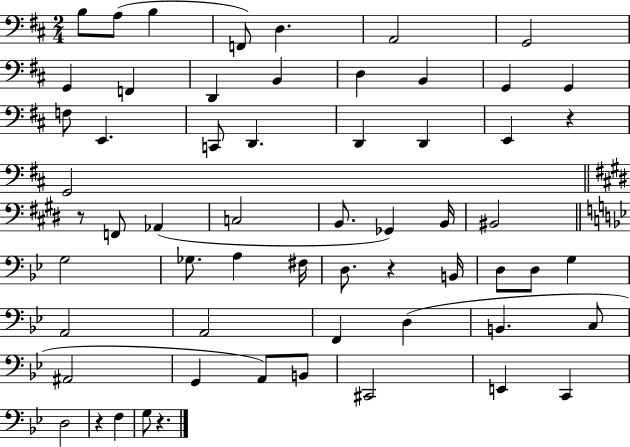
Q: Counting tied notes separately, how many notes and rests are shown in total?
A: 60